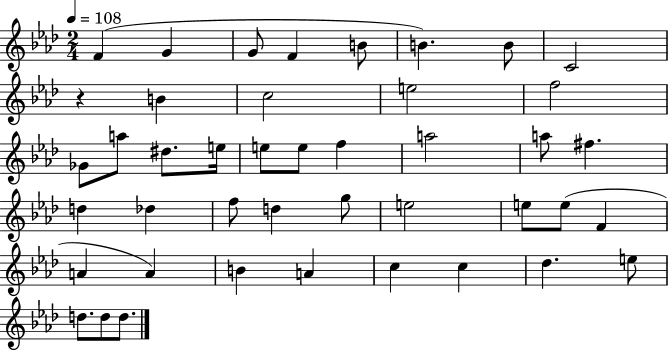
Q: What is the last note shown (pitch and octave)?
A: D5